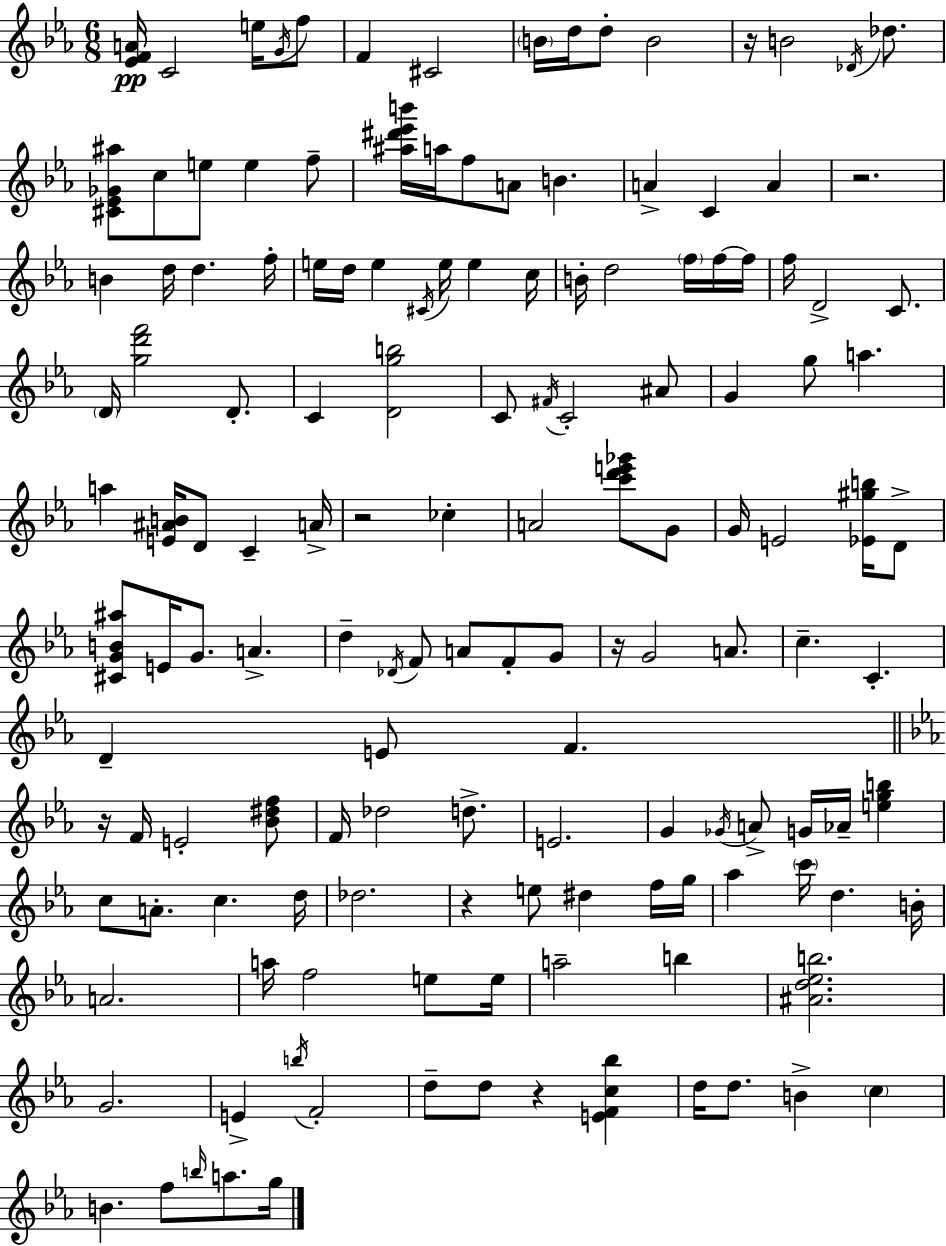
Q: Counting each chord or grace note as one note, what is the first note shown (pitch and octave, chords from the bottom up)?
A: [Eb4,F4,A4]